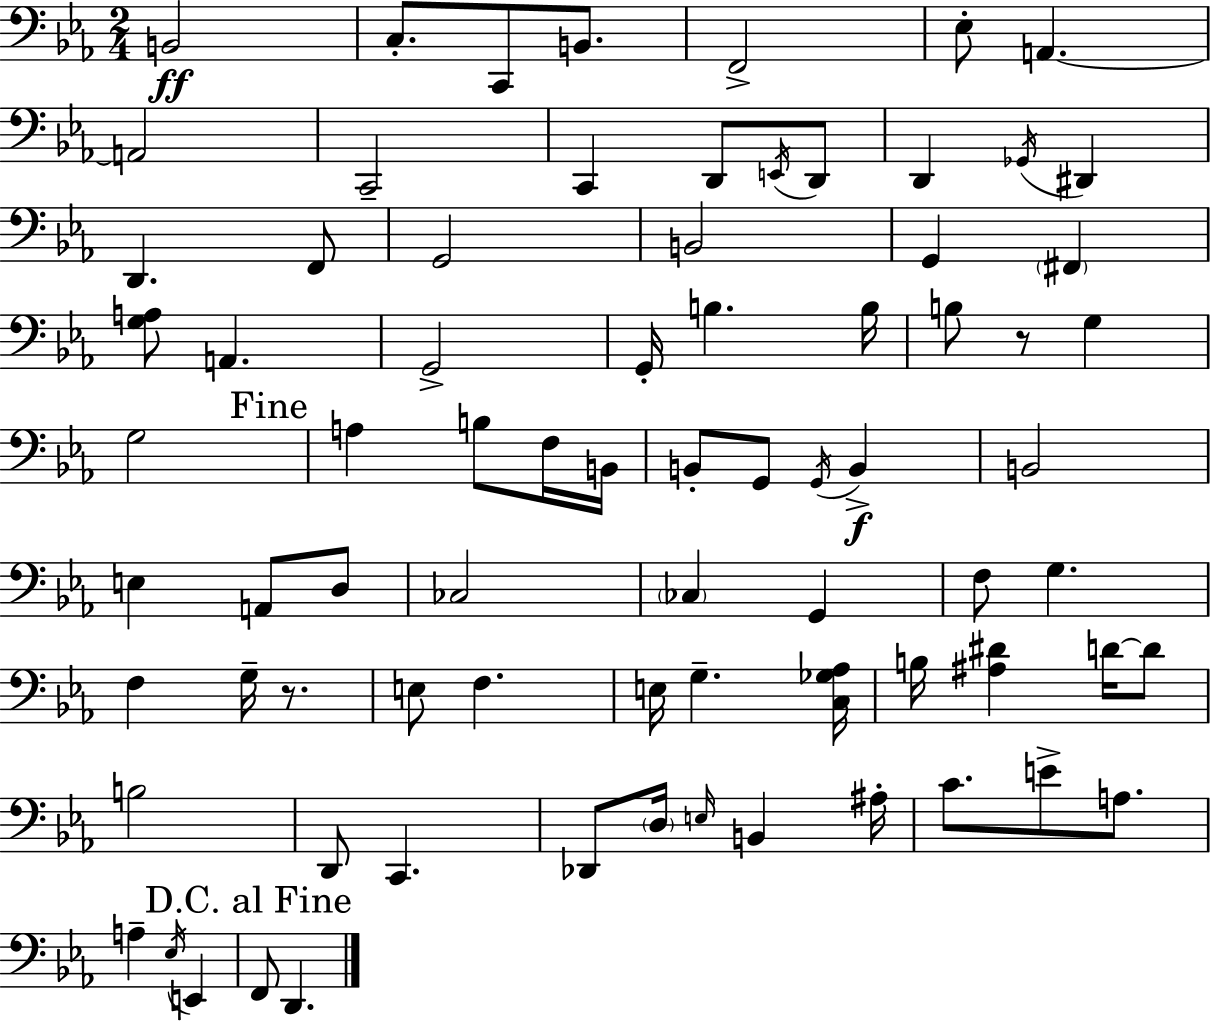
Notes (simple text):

B2/h C3/e. C2/e B2/e. F2/h Eb3/e A2/q. A2/h C2/h C2/q D2/e {E2/s} D2/e D2/q {Gb2/s} D#2/q D2/q. F2/e G2/h B2/h G2/q F#2/q [G3,A3]/e A2/q. G2/h G2/s B3/q. B3/s B3/e R/e G3/q G3/h A3/q B3/e F3/s B2/s B2/e G2/e {G2/s} B2/q B2/h E3/q A2/e D3/e Cb3/h Cb3/q G2/q F3/e G3/q. F3/q G3/s R/e. E3/e F3/q. E3/s G3/q. [C3,Gb3,Ab3]/s B3/s [A#3,D#4]/q D4/s D4/e B3/h D2/e C2/q. Db2/e D3/s {E3/s} B2/q A#3/s C4/e. E4/e A3/e. A3/q {Eb3/s} E2/q F2/e D2/q.